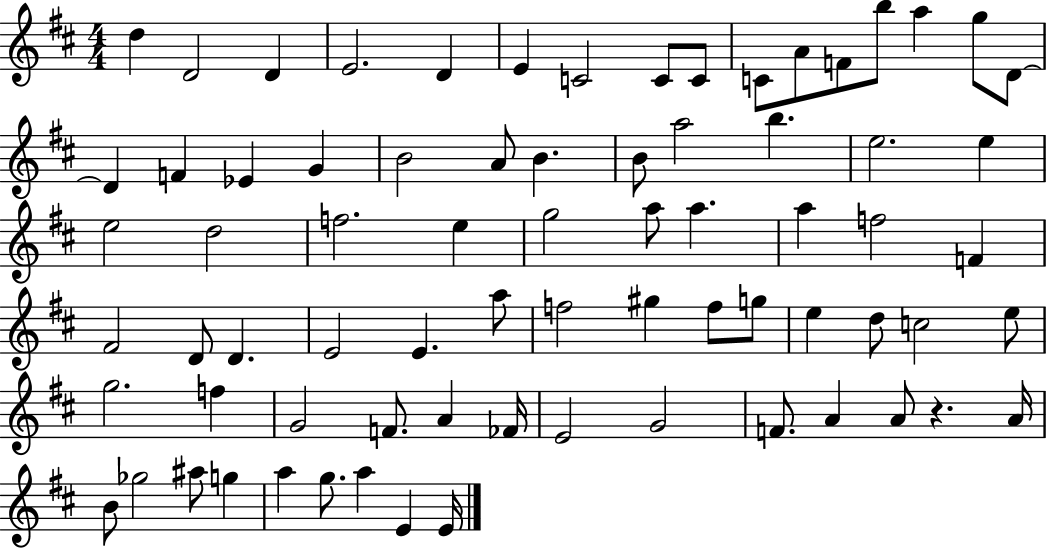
{
  \clef treble
  \numericTimeSignature
  \time 4/4
  \key d \major
  d''4 d'2 d'4 | e'2. d'4 | e'4 c'2 c'8 c'8 | c'8 a'8 f'8 b''8 a''4 g''8 d'8~ | \break d'4 f'4 ees'4 g'4 | b'2 a'8 b'4. | b'8 a''2 b''4. | e''2. e''4 | \break e''2 d''2 | f''2. e''4 | g''2 a''8 a''4. | a''4 f''2 f'4 | \break fis'2 d'8 d'4. | e'2 e'4. a''8 | f''2 gis''4 f''8 g''8 | e''4 d''8 c''2 e''8 | \break g''2. f''4 | g'2 f'8. a'4 fes'16 | e'2 g'2 | f'8. a'4 a'8 r4. a'16 | \break b'8 ges''2 ais''8 g''4 | a''4 g''8. a''4 e'4 e'16 | \bar "|."
}